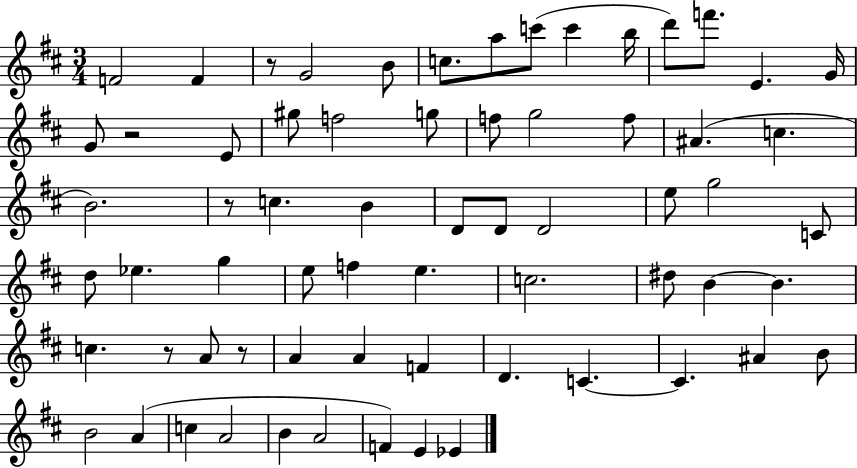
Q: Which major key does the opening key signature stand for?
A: D major